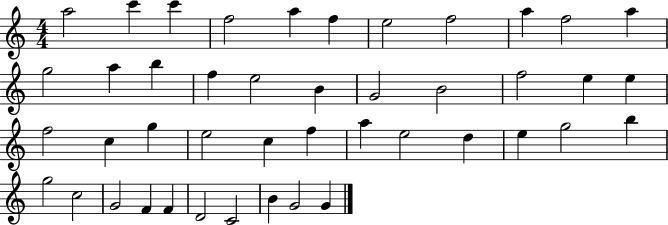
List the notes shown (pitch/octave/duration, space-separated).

A5/h C6/q C6/q F5/h A5/q F5/q E5/h F5/h A5/q F5/h A5/q G5/h A5/q B5/q F5/q E5/h B4/q G4/h B4/h F5/h E5/q E5/q F5/h C5/q G5/q E5/h C5/q F5/q A5/q E5/h D5/q E5/q G5/h B5/q G5/h C5/h G4/h F4/q F4/q D4/h C4/h B4/q G4/h G4/q